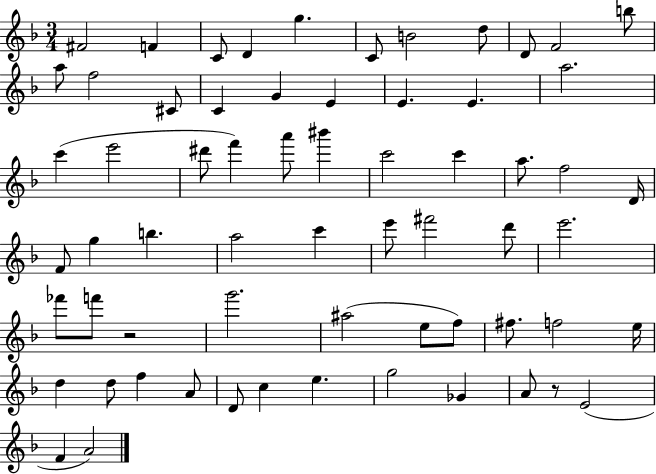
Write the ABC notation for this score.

X:1
T:
M:3/4
L:1/8
K:F
^F4 =F2 | C D2 g3 | C =B4 d | D F4 =b |
a f4 ^C | C2 G2 E2 | E3 E3 | a6 |
(c'2 e'4 | ^d' f'2) a' ^b'2 | c'4 c'2 | a3/2 f4 D/2 |
F g2 =b3 | a4 c'2 | e' ^f'4 d' | e'6 |
_f' =f' z4 | g'6 | (^a4 e f) | ^f3/2 =f4 e/2 |
d2 d f2 A | D c2 e3 | g4 _G2 | A z (E4 |
F2 A4) |]